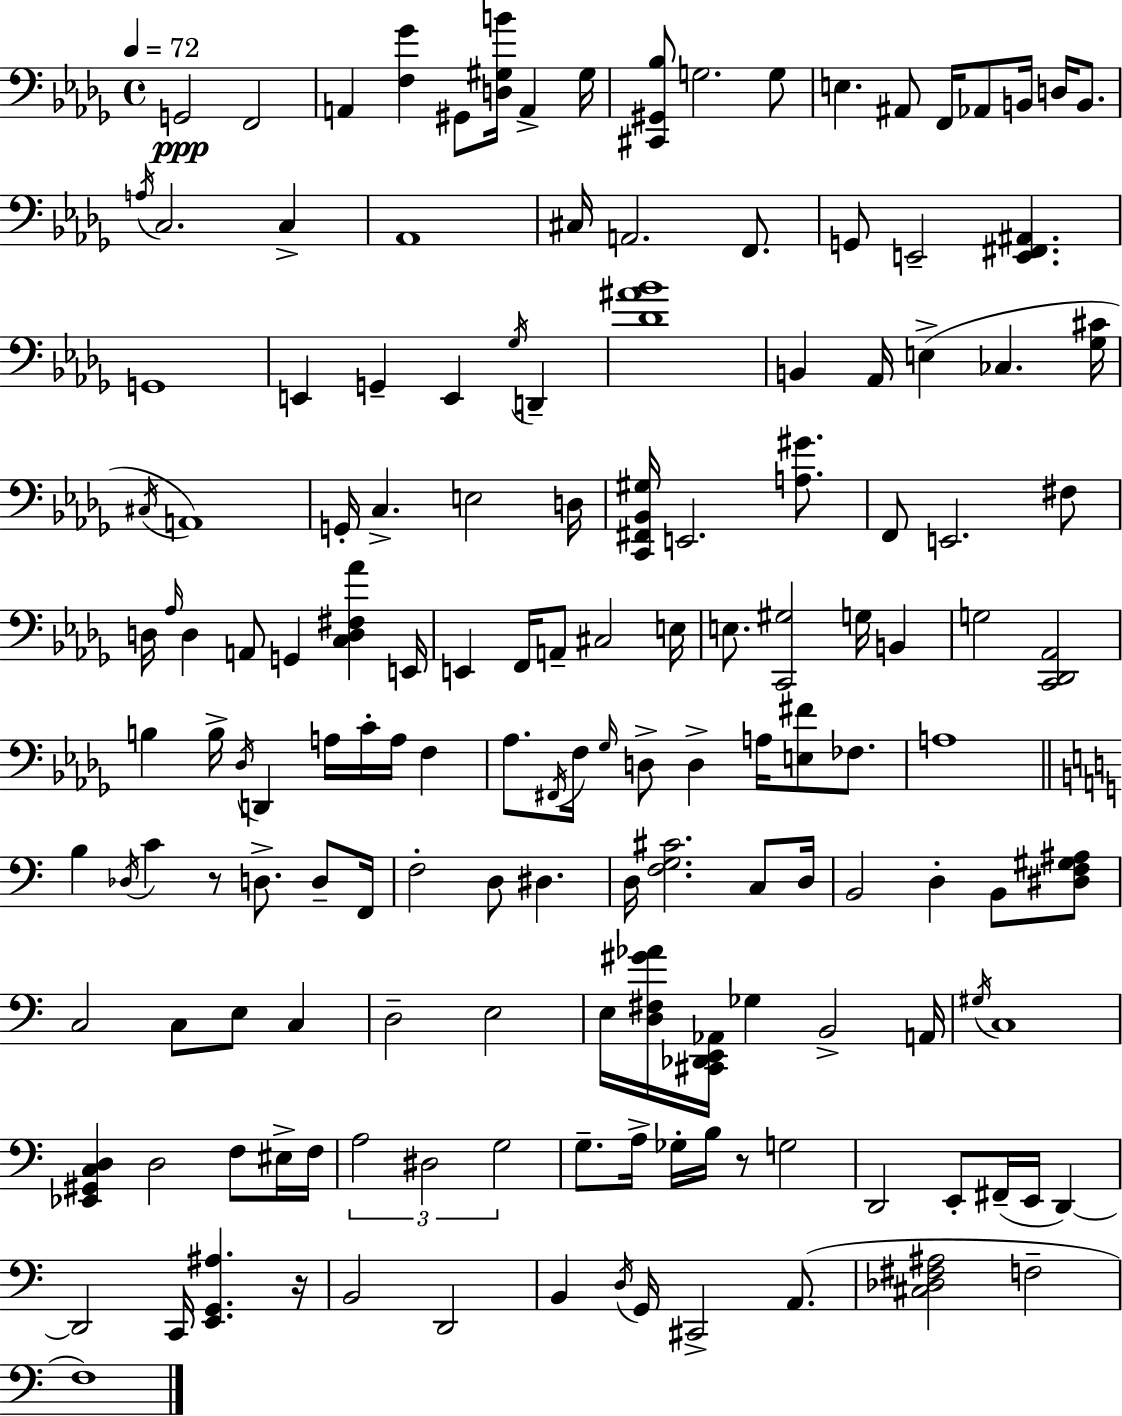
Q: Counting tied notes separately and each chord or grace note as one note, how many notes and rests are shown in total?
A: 153